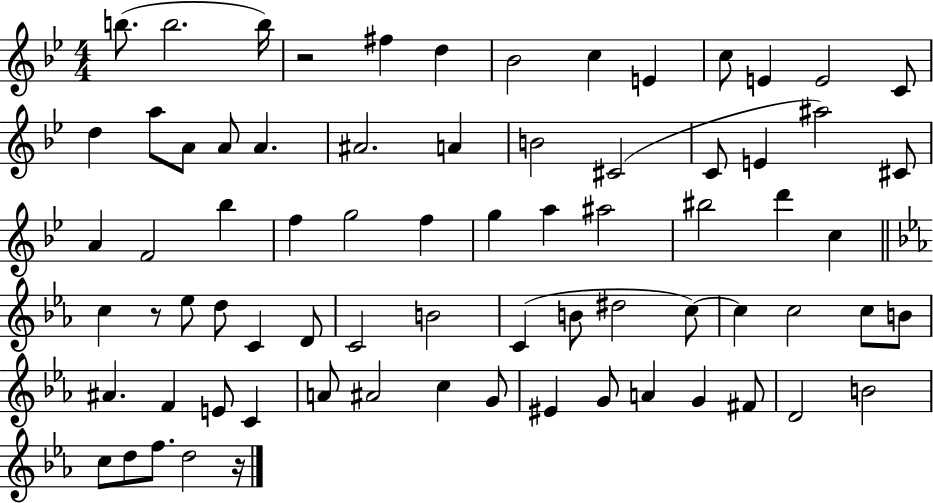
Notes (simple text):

B5/e. B5/h. B5/s R/h F#5/q D5/q Bb4/h C5/q E4/q C5/e E4/q E4/h C4/e D5/q A5/e A4/e A4/e A4/q. A#4/h. A4/q B4/h C#4/h C4/e E4/q A#5/h C#4/e A4/q F4/h Bb5/q F5/q G5/h F5/q G5/q A5/q A#5/h B#5/h D6/q C5/q C5/q R/e Eb5/e D5/e C4/q D4/e C4/h B4/h C4/q B4/e D#5/h C5/e C5/q C5/h C5/e B4/e A#4/q. F4/q E4/e C4/q A4/e A#4/h C5/q G4/e E#4/q G4/e A4/q G4/q F#4/e D4/h B4/h C5/e D5/e F5/e. D5/h R/s